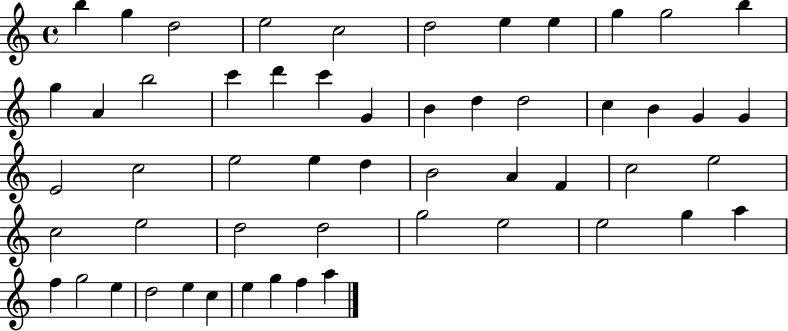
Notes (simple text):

B5/q G5/q D5/h E5/h C5/h D5/h E5/q E5/q G5/q G5/h B5/q G5/q A4/q B5/h C6/q D6/q C6/q G4/q B4/q D5/q D5/h C5/q B4/q G4/q G4/q E4/h C5/h E5/h E5/q D5/q B4/h A4/q F4/q C5/h E5/h C5/h E5/h D5/h D5/h G5/h E5/h E5/h G5/q A5/q F5/q G5/h E5/q D5/h E5/q C5/q E5/q G5/q F5/q A5/q